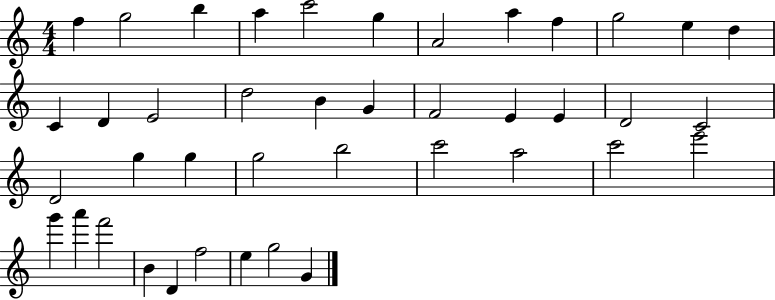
{
  \clef treble
  \numericTimeSignature
  \time 4/4
  \key c \major
  f''4 g''2 b''4 | a''4 c'''2 g''4 | a'2 a''4 f''4 | g''2 e''4 d''4 | \break c'4 d'4 e'2 | d''2 b'4 g'4 | f'2 e'4 e'4 | d'2 c'2 | \break d'2 g''4 g''4 | g''2 b''2 | c'''2 a''2 | c'''2 e'''2 | \break g'''4 a'''4 f'''2 | b'4 d'4 f''2 | e''4 g''2 g'4 | \bar "|."
}